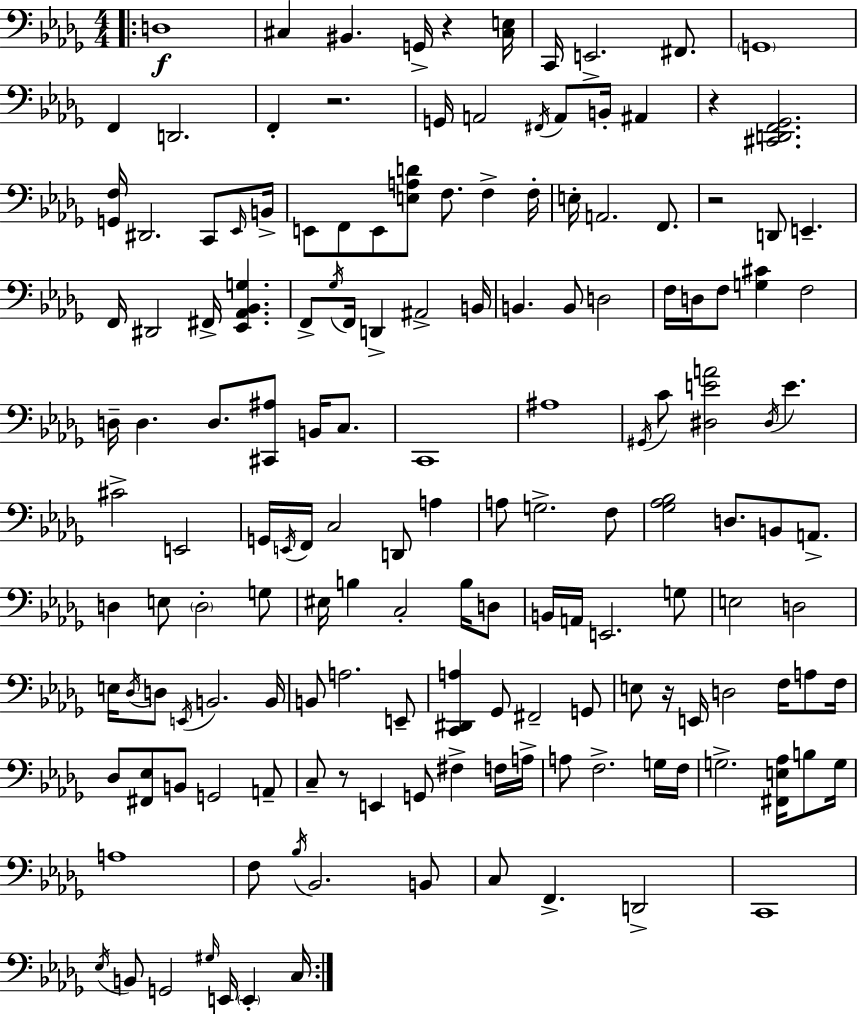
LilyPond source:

{
  \clef bass
  \numericTimeSignature
  \time 4/4
  \key bes \minor
  \repeat volta 2 { \bar ".|:" d1\f | cis4 bis,4. g,16-> r4 <cis e>16 | c,16 e,2.-> fis,8. | \parenthesize g,1 | \break f,4 d,2. | f,4-. r2. | g,16 a,2 \acciaccatura { fis,16 } a,8 b,16-. ais,4 | r4 <cis, d, f, ges,>2. | \break <g, f>16 dis,2. c,8 \grace { ees,16 } b,16-> | e,8 f,8 e,8 <e a d'>8 f8. f4-> f16-. | e16-. a,2. f,8. | r2 d,8 e,4.-- | \break f,16 dis,2 fis,16-> <ees, aes, bes, g>4. | f,8-> \acciaccatura { ges16 } f,16 d,4-> ais,2-> b,16 | b,4. b,8 d2 | f16 d16 f8 <g cis'>4 f2 | \break d16-- d4. d8. <cis, ais>8 b,16 c8. | c,1 | ais1 | \acciaccatura { gis,16 } c'8 <dis e' a'>2 \acciaccatura { dis16 } e'4. | \break cis'2-> e,2 | g,16 \acciaccatura { e,16 } f,16 c2 d,8 a4 | a8 g2.-> f8 | <ges aes bes>2 d8. b,8 a,8.-> | \break d4 e8 \parenthesize d2-. g8 | eis16 b4 c2-. b16 d8 | b,16 a,16 e,2. g8 | e2 d2 | \break e16 \acciaccatura { des16 } d8 \acciaccatura { e,16 } b,2. b,16 | b,8 a2. e,8-- | <c, dis, a>4 ges,8 fis,2-- g,8 | e8 r16 e,16 d2 f16 a8 f16 | \break des8 <fis, ees>8 b,8 g,2 a,8-- | c8-- r8 e,4 g,8 fis4-> f16 a16-> | a8 f2.-> g16 f16 | g2.-> <fis, e aes>16 b8 g16 | \break a1 | f8 \acciaccatura { bes16 } bes,2. b,8 | c8 f,4.-> d,2-> | c,1 | \break \acciaccatura { ees16 } b,8 g,2 \grace { gis16 } e,16 \parenthesize e,4-. c16 | }
}